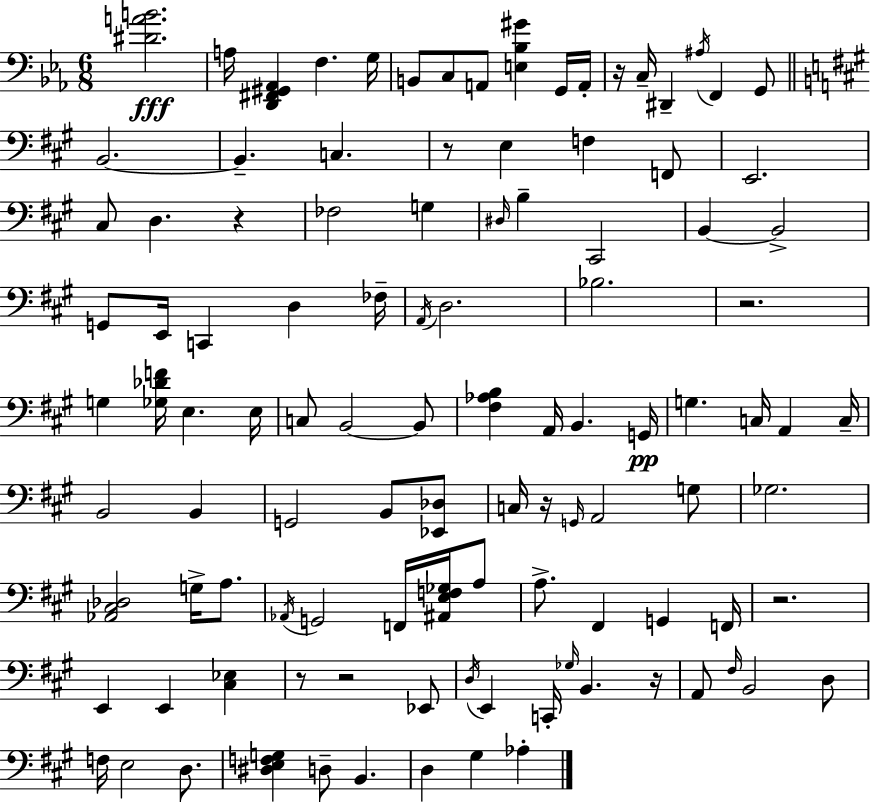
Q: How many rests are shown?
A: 9